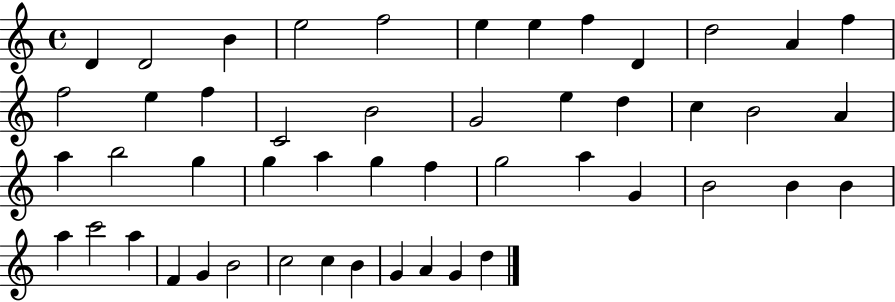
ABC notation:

X:1
T:
M:C
L:1/8
K:C
D2 D4 B2 | e4 f4 | e2 e2 f2 D2 | d4 A2 f2 |
f4 e2 f2 | C4 B4 | G4 e2 d2 | c2 B4 A2 |
a2 b4 g2 | g2 a2 g2 f2 | g4 a2 G2 | B4 B2 B2 |
a2 c'4 a2 | F2 G2 B4 | c4 c2 B2 | G2 A2 G2 d2 |]